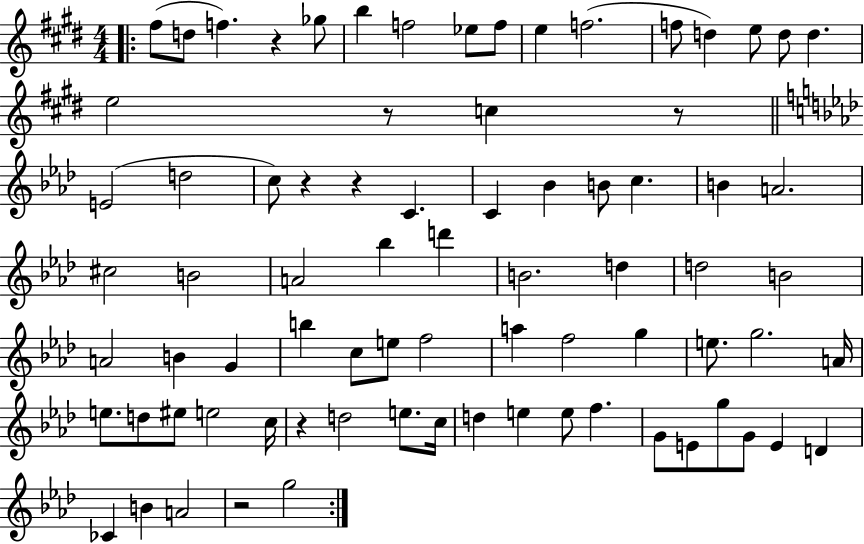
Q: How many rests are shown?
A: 7